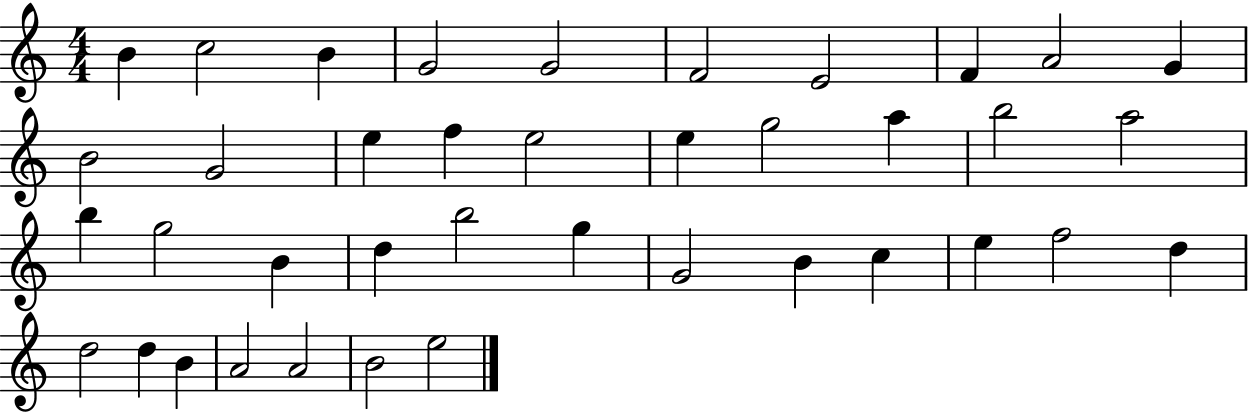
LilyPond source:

{
  \clef treble
  \numericTimeSignature
  \time 4/4
  \key c \major
  b'4 c''2 b'4 | g'2 g'2 | f'2 e'2 | f'4 a'2 g'4 | \break b'2 g'2 | e''4 f''4 e''2 | e''4 g''2 a''4 | b''2 a''2 | \break b''4 g''2 b'4 | d''4 b''2 g''4 | g'2 b'4 c''4 | e''4 f''2 d''4 | \break d''2 d''4 b'4 | a'2 a'2 | b'2 e''2 | \bar "|."
}